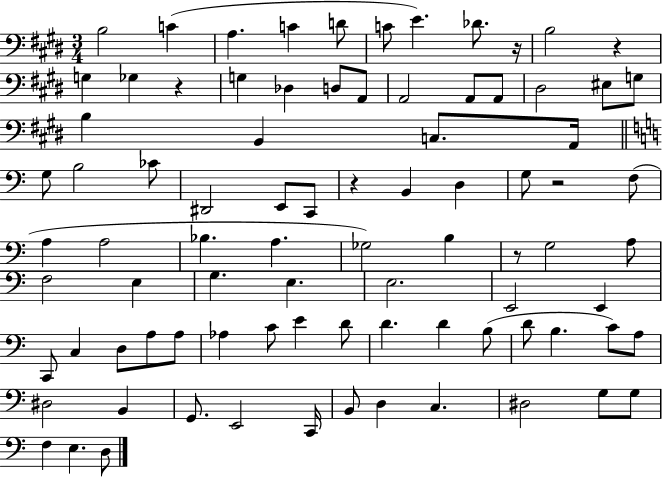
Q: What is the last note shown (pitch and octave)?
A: D3